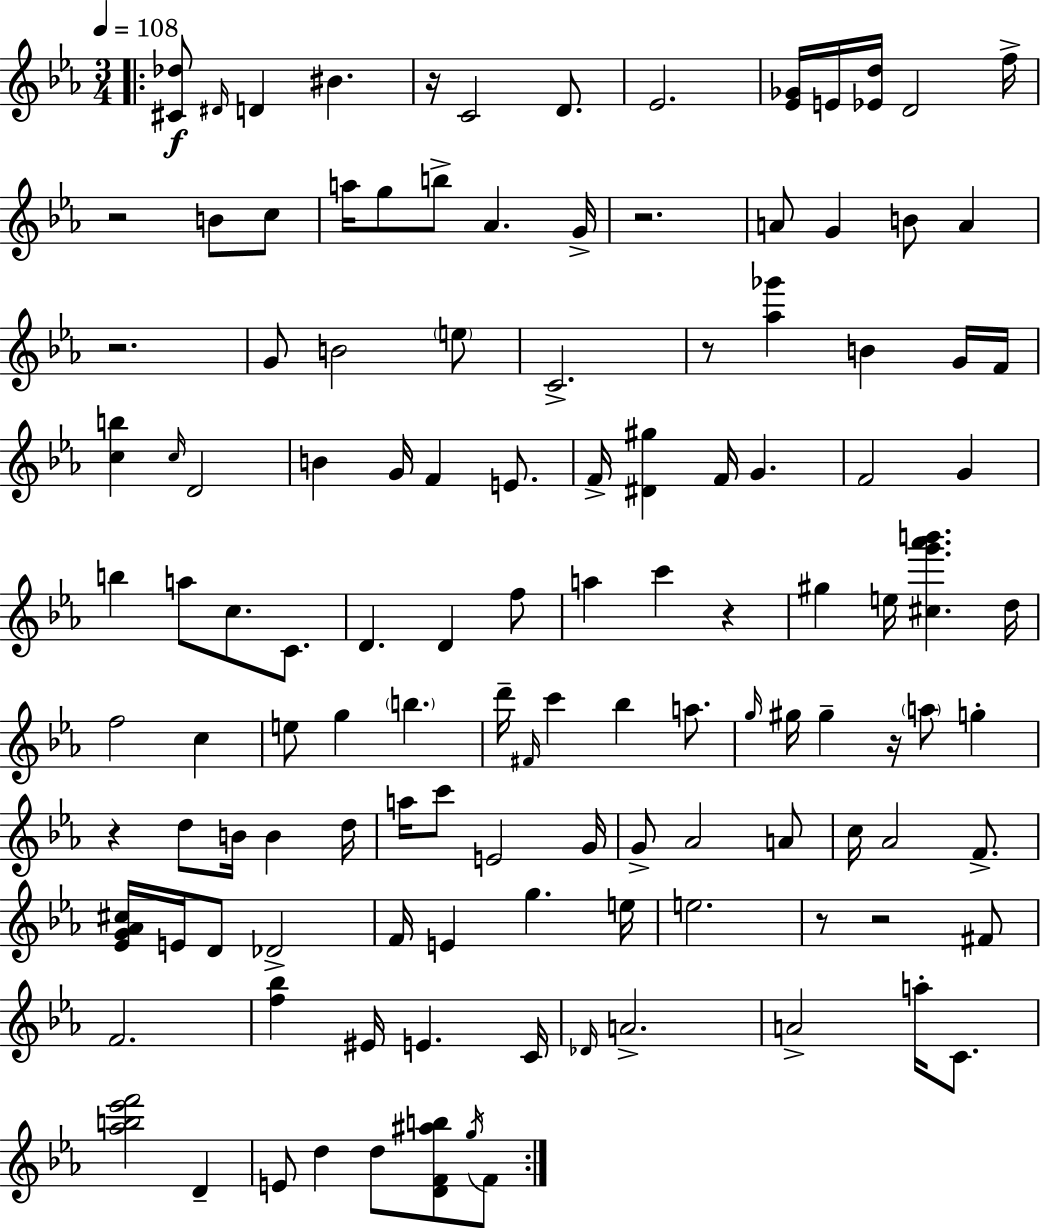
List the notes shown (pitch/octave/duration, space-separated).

[C#4,Db5]/e {D#4/s} D4/q B#4/q. R/s C4/h D4/e. Eb4/h. [Eb4,Gb4]/s E4/s [Eb4,D5]/s D4/h F5/s R/h B4/e C5/e A5/s G5/e B5/e Ab4/q. G4/s R/h. A4/e G4/q B4/e A4/q R/h. G4/e B4/h E5/e C4/h. R/e [Ab5,Gb6]/q B4/q G4/s F4/s [C5,B5]/q {C5/s} D4/h B4/q G4/s F4/q E4/e. F4/s [D#4,G#5]/q F4/s G4/q. F4/h G4/q B5/q A5/e C5/e. C4/e. D4/q. D4/q F5/e A5/q C6/q R/q G#5/q E5/s [C#5,G6,Ab6,B6]/q. D5/s F5/h C5/q E5/e G5/q B5/q. D6/s {F#4/s} C6/q Bb5/q A5/e. {G5/s} G#5/s G#5/q R/s A5/e G5/q R/q D5/e B4/s B4/q D5/s A5/s C6/e E4/h G4/s G4/e Ab4/h A4/e C5/s Ab4/h F4/e. [Eb4,G4,Ab4,C#5]/s E4/s D4/e Db4/h F4/s E4/q G5/q. E5/s E5/h. R/e R/h F#4/e F4/h. [F5,Bb5]/q E#4/s E4/q. C4/s {Db4/s} A4/h. A4/h A5/s C4/e. [Ab5,B5,Eb6,F6]/h D4/q E4/e D5/q D5/e [D4,F4,A#5,B5]/e {G5/s} F4/e